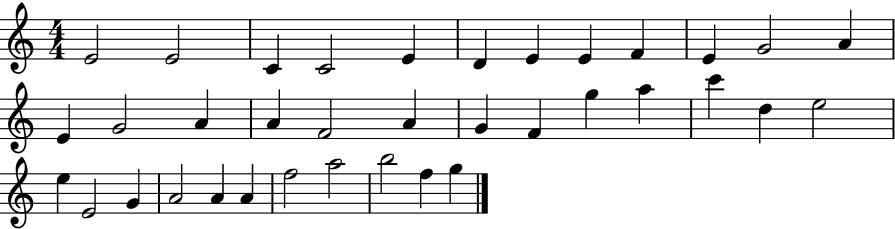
X:1
T:
M:4/4
L:1/8
K:C
E4 E4 | C2 C4 E2 | D2 E2 E2 F2 | E2 G4 A2 |
E2 G4 A2 | A2 F4 A2 | G2 F2 g2 a2 | c'2 d2 e4 |
e2 E4 G2 | A4 A2 A2 | f4 a4 | b4 f2 g2 |]